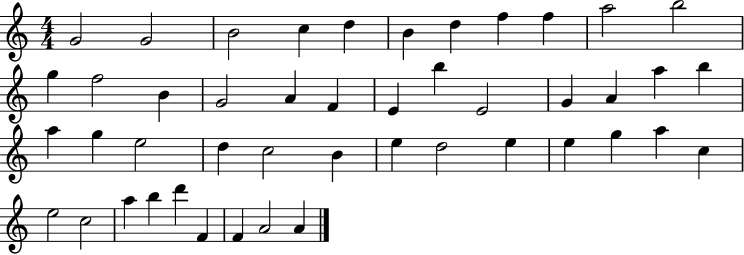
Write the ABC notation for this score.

X:1
T:
M:4/4
L:1/8
K:C
G4 G4 | B4 c2 d2 | B2 d2 f2 f2 | a4 b4 |
g2 f4 B2 | G4 A2 F2 | E2 b2 E4 | G2 A2 a2 b2 |
a2 g2 e4 | d2 c4 B2 | e2 d4 e2 | e2 g2 a2 c2 |
e4 c4 | a2 b2 d'2 F2 | F2 A4 A2 |]